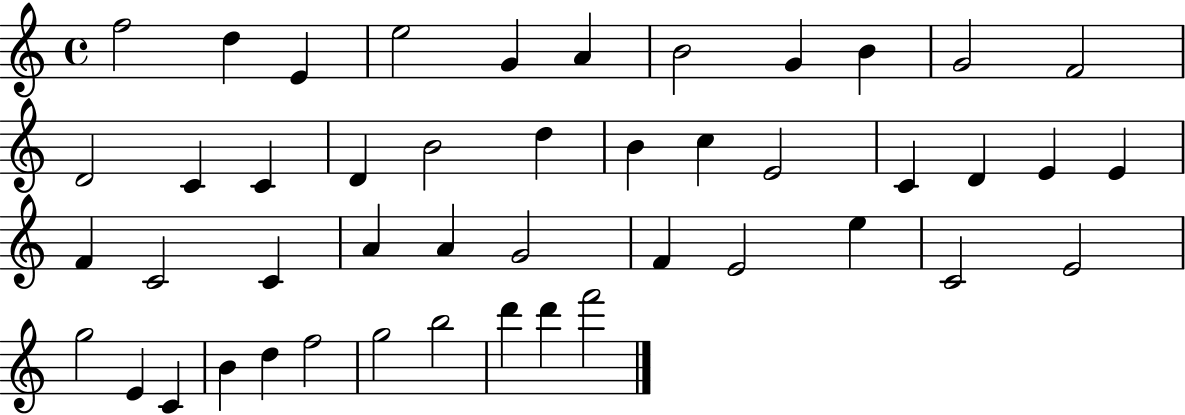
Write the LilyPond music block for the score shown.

{
  \clef treble
  \time 4/4
  \defaultTimeSignature
  \key c \major
  f''2 d''4 e'4 | e''2 g'4 a'4 | b'2 g'4 b'4 | g'2 f'2 | \break d'2 c'4 c'4 | d'4 b'2 d''4 | b'4 c''4 e'2 | c'4 d'4 e'4 e'4 | \break f'4 c'2 c'4 | a'4 a'4 g'2 | f'4 e'2 e''4 | c'2 e'2 | \break g''2 e'4 c'4 | b'4 d''4 f''2 | g''2 b''2 | d'''4 d'''4 f'''2 | \break \bar "|."
}